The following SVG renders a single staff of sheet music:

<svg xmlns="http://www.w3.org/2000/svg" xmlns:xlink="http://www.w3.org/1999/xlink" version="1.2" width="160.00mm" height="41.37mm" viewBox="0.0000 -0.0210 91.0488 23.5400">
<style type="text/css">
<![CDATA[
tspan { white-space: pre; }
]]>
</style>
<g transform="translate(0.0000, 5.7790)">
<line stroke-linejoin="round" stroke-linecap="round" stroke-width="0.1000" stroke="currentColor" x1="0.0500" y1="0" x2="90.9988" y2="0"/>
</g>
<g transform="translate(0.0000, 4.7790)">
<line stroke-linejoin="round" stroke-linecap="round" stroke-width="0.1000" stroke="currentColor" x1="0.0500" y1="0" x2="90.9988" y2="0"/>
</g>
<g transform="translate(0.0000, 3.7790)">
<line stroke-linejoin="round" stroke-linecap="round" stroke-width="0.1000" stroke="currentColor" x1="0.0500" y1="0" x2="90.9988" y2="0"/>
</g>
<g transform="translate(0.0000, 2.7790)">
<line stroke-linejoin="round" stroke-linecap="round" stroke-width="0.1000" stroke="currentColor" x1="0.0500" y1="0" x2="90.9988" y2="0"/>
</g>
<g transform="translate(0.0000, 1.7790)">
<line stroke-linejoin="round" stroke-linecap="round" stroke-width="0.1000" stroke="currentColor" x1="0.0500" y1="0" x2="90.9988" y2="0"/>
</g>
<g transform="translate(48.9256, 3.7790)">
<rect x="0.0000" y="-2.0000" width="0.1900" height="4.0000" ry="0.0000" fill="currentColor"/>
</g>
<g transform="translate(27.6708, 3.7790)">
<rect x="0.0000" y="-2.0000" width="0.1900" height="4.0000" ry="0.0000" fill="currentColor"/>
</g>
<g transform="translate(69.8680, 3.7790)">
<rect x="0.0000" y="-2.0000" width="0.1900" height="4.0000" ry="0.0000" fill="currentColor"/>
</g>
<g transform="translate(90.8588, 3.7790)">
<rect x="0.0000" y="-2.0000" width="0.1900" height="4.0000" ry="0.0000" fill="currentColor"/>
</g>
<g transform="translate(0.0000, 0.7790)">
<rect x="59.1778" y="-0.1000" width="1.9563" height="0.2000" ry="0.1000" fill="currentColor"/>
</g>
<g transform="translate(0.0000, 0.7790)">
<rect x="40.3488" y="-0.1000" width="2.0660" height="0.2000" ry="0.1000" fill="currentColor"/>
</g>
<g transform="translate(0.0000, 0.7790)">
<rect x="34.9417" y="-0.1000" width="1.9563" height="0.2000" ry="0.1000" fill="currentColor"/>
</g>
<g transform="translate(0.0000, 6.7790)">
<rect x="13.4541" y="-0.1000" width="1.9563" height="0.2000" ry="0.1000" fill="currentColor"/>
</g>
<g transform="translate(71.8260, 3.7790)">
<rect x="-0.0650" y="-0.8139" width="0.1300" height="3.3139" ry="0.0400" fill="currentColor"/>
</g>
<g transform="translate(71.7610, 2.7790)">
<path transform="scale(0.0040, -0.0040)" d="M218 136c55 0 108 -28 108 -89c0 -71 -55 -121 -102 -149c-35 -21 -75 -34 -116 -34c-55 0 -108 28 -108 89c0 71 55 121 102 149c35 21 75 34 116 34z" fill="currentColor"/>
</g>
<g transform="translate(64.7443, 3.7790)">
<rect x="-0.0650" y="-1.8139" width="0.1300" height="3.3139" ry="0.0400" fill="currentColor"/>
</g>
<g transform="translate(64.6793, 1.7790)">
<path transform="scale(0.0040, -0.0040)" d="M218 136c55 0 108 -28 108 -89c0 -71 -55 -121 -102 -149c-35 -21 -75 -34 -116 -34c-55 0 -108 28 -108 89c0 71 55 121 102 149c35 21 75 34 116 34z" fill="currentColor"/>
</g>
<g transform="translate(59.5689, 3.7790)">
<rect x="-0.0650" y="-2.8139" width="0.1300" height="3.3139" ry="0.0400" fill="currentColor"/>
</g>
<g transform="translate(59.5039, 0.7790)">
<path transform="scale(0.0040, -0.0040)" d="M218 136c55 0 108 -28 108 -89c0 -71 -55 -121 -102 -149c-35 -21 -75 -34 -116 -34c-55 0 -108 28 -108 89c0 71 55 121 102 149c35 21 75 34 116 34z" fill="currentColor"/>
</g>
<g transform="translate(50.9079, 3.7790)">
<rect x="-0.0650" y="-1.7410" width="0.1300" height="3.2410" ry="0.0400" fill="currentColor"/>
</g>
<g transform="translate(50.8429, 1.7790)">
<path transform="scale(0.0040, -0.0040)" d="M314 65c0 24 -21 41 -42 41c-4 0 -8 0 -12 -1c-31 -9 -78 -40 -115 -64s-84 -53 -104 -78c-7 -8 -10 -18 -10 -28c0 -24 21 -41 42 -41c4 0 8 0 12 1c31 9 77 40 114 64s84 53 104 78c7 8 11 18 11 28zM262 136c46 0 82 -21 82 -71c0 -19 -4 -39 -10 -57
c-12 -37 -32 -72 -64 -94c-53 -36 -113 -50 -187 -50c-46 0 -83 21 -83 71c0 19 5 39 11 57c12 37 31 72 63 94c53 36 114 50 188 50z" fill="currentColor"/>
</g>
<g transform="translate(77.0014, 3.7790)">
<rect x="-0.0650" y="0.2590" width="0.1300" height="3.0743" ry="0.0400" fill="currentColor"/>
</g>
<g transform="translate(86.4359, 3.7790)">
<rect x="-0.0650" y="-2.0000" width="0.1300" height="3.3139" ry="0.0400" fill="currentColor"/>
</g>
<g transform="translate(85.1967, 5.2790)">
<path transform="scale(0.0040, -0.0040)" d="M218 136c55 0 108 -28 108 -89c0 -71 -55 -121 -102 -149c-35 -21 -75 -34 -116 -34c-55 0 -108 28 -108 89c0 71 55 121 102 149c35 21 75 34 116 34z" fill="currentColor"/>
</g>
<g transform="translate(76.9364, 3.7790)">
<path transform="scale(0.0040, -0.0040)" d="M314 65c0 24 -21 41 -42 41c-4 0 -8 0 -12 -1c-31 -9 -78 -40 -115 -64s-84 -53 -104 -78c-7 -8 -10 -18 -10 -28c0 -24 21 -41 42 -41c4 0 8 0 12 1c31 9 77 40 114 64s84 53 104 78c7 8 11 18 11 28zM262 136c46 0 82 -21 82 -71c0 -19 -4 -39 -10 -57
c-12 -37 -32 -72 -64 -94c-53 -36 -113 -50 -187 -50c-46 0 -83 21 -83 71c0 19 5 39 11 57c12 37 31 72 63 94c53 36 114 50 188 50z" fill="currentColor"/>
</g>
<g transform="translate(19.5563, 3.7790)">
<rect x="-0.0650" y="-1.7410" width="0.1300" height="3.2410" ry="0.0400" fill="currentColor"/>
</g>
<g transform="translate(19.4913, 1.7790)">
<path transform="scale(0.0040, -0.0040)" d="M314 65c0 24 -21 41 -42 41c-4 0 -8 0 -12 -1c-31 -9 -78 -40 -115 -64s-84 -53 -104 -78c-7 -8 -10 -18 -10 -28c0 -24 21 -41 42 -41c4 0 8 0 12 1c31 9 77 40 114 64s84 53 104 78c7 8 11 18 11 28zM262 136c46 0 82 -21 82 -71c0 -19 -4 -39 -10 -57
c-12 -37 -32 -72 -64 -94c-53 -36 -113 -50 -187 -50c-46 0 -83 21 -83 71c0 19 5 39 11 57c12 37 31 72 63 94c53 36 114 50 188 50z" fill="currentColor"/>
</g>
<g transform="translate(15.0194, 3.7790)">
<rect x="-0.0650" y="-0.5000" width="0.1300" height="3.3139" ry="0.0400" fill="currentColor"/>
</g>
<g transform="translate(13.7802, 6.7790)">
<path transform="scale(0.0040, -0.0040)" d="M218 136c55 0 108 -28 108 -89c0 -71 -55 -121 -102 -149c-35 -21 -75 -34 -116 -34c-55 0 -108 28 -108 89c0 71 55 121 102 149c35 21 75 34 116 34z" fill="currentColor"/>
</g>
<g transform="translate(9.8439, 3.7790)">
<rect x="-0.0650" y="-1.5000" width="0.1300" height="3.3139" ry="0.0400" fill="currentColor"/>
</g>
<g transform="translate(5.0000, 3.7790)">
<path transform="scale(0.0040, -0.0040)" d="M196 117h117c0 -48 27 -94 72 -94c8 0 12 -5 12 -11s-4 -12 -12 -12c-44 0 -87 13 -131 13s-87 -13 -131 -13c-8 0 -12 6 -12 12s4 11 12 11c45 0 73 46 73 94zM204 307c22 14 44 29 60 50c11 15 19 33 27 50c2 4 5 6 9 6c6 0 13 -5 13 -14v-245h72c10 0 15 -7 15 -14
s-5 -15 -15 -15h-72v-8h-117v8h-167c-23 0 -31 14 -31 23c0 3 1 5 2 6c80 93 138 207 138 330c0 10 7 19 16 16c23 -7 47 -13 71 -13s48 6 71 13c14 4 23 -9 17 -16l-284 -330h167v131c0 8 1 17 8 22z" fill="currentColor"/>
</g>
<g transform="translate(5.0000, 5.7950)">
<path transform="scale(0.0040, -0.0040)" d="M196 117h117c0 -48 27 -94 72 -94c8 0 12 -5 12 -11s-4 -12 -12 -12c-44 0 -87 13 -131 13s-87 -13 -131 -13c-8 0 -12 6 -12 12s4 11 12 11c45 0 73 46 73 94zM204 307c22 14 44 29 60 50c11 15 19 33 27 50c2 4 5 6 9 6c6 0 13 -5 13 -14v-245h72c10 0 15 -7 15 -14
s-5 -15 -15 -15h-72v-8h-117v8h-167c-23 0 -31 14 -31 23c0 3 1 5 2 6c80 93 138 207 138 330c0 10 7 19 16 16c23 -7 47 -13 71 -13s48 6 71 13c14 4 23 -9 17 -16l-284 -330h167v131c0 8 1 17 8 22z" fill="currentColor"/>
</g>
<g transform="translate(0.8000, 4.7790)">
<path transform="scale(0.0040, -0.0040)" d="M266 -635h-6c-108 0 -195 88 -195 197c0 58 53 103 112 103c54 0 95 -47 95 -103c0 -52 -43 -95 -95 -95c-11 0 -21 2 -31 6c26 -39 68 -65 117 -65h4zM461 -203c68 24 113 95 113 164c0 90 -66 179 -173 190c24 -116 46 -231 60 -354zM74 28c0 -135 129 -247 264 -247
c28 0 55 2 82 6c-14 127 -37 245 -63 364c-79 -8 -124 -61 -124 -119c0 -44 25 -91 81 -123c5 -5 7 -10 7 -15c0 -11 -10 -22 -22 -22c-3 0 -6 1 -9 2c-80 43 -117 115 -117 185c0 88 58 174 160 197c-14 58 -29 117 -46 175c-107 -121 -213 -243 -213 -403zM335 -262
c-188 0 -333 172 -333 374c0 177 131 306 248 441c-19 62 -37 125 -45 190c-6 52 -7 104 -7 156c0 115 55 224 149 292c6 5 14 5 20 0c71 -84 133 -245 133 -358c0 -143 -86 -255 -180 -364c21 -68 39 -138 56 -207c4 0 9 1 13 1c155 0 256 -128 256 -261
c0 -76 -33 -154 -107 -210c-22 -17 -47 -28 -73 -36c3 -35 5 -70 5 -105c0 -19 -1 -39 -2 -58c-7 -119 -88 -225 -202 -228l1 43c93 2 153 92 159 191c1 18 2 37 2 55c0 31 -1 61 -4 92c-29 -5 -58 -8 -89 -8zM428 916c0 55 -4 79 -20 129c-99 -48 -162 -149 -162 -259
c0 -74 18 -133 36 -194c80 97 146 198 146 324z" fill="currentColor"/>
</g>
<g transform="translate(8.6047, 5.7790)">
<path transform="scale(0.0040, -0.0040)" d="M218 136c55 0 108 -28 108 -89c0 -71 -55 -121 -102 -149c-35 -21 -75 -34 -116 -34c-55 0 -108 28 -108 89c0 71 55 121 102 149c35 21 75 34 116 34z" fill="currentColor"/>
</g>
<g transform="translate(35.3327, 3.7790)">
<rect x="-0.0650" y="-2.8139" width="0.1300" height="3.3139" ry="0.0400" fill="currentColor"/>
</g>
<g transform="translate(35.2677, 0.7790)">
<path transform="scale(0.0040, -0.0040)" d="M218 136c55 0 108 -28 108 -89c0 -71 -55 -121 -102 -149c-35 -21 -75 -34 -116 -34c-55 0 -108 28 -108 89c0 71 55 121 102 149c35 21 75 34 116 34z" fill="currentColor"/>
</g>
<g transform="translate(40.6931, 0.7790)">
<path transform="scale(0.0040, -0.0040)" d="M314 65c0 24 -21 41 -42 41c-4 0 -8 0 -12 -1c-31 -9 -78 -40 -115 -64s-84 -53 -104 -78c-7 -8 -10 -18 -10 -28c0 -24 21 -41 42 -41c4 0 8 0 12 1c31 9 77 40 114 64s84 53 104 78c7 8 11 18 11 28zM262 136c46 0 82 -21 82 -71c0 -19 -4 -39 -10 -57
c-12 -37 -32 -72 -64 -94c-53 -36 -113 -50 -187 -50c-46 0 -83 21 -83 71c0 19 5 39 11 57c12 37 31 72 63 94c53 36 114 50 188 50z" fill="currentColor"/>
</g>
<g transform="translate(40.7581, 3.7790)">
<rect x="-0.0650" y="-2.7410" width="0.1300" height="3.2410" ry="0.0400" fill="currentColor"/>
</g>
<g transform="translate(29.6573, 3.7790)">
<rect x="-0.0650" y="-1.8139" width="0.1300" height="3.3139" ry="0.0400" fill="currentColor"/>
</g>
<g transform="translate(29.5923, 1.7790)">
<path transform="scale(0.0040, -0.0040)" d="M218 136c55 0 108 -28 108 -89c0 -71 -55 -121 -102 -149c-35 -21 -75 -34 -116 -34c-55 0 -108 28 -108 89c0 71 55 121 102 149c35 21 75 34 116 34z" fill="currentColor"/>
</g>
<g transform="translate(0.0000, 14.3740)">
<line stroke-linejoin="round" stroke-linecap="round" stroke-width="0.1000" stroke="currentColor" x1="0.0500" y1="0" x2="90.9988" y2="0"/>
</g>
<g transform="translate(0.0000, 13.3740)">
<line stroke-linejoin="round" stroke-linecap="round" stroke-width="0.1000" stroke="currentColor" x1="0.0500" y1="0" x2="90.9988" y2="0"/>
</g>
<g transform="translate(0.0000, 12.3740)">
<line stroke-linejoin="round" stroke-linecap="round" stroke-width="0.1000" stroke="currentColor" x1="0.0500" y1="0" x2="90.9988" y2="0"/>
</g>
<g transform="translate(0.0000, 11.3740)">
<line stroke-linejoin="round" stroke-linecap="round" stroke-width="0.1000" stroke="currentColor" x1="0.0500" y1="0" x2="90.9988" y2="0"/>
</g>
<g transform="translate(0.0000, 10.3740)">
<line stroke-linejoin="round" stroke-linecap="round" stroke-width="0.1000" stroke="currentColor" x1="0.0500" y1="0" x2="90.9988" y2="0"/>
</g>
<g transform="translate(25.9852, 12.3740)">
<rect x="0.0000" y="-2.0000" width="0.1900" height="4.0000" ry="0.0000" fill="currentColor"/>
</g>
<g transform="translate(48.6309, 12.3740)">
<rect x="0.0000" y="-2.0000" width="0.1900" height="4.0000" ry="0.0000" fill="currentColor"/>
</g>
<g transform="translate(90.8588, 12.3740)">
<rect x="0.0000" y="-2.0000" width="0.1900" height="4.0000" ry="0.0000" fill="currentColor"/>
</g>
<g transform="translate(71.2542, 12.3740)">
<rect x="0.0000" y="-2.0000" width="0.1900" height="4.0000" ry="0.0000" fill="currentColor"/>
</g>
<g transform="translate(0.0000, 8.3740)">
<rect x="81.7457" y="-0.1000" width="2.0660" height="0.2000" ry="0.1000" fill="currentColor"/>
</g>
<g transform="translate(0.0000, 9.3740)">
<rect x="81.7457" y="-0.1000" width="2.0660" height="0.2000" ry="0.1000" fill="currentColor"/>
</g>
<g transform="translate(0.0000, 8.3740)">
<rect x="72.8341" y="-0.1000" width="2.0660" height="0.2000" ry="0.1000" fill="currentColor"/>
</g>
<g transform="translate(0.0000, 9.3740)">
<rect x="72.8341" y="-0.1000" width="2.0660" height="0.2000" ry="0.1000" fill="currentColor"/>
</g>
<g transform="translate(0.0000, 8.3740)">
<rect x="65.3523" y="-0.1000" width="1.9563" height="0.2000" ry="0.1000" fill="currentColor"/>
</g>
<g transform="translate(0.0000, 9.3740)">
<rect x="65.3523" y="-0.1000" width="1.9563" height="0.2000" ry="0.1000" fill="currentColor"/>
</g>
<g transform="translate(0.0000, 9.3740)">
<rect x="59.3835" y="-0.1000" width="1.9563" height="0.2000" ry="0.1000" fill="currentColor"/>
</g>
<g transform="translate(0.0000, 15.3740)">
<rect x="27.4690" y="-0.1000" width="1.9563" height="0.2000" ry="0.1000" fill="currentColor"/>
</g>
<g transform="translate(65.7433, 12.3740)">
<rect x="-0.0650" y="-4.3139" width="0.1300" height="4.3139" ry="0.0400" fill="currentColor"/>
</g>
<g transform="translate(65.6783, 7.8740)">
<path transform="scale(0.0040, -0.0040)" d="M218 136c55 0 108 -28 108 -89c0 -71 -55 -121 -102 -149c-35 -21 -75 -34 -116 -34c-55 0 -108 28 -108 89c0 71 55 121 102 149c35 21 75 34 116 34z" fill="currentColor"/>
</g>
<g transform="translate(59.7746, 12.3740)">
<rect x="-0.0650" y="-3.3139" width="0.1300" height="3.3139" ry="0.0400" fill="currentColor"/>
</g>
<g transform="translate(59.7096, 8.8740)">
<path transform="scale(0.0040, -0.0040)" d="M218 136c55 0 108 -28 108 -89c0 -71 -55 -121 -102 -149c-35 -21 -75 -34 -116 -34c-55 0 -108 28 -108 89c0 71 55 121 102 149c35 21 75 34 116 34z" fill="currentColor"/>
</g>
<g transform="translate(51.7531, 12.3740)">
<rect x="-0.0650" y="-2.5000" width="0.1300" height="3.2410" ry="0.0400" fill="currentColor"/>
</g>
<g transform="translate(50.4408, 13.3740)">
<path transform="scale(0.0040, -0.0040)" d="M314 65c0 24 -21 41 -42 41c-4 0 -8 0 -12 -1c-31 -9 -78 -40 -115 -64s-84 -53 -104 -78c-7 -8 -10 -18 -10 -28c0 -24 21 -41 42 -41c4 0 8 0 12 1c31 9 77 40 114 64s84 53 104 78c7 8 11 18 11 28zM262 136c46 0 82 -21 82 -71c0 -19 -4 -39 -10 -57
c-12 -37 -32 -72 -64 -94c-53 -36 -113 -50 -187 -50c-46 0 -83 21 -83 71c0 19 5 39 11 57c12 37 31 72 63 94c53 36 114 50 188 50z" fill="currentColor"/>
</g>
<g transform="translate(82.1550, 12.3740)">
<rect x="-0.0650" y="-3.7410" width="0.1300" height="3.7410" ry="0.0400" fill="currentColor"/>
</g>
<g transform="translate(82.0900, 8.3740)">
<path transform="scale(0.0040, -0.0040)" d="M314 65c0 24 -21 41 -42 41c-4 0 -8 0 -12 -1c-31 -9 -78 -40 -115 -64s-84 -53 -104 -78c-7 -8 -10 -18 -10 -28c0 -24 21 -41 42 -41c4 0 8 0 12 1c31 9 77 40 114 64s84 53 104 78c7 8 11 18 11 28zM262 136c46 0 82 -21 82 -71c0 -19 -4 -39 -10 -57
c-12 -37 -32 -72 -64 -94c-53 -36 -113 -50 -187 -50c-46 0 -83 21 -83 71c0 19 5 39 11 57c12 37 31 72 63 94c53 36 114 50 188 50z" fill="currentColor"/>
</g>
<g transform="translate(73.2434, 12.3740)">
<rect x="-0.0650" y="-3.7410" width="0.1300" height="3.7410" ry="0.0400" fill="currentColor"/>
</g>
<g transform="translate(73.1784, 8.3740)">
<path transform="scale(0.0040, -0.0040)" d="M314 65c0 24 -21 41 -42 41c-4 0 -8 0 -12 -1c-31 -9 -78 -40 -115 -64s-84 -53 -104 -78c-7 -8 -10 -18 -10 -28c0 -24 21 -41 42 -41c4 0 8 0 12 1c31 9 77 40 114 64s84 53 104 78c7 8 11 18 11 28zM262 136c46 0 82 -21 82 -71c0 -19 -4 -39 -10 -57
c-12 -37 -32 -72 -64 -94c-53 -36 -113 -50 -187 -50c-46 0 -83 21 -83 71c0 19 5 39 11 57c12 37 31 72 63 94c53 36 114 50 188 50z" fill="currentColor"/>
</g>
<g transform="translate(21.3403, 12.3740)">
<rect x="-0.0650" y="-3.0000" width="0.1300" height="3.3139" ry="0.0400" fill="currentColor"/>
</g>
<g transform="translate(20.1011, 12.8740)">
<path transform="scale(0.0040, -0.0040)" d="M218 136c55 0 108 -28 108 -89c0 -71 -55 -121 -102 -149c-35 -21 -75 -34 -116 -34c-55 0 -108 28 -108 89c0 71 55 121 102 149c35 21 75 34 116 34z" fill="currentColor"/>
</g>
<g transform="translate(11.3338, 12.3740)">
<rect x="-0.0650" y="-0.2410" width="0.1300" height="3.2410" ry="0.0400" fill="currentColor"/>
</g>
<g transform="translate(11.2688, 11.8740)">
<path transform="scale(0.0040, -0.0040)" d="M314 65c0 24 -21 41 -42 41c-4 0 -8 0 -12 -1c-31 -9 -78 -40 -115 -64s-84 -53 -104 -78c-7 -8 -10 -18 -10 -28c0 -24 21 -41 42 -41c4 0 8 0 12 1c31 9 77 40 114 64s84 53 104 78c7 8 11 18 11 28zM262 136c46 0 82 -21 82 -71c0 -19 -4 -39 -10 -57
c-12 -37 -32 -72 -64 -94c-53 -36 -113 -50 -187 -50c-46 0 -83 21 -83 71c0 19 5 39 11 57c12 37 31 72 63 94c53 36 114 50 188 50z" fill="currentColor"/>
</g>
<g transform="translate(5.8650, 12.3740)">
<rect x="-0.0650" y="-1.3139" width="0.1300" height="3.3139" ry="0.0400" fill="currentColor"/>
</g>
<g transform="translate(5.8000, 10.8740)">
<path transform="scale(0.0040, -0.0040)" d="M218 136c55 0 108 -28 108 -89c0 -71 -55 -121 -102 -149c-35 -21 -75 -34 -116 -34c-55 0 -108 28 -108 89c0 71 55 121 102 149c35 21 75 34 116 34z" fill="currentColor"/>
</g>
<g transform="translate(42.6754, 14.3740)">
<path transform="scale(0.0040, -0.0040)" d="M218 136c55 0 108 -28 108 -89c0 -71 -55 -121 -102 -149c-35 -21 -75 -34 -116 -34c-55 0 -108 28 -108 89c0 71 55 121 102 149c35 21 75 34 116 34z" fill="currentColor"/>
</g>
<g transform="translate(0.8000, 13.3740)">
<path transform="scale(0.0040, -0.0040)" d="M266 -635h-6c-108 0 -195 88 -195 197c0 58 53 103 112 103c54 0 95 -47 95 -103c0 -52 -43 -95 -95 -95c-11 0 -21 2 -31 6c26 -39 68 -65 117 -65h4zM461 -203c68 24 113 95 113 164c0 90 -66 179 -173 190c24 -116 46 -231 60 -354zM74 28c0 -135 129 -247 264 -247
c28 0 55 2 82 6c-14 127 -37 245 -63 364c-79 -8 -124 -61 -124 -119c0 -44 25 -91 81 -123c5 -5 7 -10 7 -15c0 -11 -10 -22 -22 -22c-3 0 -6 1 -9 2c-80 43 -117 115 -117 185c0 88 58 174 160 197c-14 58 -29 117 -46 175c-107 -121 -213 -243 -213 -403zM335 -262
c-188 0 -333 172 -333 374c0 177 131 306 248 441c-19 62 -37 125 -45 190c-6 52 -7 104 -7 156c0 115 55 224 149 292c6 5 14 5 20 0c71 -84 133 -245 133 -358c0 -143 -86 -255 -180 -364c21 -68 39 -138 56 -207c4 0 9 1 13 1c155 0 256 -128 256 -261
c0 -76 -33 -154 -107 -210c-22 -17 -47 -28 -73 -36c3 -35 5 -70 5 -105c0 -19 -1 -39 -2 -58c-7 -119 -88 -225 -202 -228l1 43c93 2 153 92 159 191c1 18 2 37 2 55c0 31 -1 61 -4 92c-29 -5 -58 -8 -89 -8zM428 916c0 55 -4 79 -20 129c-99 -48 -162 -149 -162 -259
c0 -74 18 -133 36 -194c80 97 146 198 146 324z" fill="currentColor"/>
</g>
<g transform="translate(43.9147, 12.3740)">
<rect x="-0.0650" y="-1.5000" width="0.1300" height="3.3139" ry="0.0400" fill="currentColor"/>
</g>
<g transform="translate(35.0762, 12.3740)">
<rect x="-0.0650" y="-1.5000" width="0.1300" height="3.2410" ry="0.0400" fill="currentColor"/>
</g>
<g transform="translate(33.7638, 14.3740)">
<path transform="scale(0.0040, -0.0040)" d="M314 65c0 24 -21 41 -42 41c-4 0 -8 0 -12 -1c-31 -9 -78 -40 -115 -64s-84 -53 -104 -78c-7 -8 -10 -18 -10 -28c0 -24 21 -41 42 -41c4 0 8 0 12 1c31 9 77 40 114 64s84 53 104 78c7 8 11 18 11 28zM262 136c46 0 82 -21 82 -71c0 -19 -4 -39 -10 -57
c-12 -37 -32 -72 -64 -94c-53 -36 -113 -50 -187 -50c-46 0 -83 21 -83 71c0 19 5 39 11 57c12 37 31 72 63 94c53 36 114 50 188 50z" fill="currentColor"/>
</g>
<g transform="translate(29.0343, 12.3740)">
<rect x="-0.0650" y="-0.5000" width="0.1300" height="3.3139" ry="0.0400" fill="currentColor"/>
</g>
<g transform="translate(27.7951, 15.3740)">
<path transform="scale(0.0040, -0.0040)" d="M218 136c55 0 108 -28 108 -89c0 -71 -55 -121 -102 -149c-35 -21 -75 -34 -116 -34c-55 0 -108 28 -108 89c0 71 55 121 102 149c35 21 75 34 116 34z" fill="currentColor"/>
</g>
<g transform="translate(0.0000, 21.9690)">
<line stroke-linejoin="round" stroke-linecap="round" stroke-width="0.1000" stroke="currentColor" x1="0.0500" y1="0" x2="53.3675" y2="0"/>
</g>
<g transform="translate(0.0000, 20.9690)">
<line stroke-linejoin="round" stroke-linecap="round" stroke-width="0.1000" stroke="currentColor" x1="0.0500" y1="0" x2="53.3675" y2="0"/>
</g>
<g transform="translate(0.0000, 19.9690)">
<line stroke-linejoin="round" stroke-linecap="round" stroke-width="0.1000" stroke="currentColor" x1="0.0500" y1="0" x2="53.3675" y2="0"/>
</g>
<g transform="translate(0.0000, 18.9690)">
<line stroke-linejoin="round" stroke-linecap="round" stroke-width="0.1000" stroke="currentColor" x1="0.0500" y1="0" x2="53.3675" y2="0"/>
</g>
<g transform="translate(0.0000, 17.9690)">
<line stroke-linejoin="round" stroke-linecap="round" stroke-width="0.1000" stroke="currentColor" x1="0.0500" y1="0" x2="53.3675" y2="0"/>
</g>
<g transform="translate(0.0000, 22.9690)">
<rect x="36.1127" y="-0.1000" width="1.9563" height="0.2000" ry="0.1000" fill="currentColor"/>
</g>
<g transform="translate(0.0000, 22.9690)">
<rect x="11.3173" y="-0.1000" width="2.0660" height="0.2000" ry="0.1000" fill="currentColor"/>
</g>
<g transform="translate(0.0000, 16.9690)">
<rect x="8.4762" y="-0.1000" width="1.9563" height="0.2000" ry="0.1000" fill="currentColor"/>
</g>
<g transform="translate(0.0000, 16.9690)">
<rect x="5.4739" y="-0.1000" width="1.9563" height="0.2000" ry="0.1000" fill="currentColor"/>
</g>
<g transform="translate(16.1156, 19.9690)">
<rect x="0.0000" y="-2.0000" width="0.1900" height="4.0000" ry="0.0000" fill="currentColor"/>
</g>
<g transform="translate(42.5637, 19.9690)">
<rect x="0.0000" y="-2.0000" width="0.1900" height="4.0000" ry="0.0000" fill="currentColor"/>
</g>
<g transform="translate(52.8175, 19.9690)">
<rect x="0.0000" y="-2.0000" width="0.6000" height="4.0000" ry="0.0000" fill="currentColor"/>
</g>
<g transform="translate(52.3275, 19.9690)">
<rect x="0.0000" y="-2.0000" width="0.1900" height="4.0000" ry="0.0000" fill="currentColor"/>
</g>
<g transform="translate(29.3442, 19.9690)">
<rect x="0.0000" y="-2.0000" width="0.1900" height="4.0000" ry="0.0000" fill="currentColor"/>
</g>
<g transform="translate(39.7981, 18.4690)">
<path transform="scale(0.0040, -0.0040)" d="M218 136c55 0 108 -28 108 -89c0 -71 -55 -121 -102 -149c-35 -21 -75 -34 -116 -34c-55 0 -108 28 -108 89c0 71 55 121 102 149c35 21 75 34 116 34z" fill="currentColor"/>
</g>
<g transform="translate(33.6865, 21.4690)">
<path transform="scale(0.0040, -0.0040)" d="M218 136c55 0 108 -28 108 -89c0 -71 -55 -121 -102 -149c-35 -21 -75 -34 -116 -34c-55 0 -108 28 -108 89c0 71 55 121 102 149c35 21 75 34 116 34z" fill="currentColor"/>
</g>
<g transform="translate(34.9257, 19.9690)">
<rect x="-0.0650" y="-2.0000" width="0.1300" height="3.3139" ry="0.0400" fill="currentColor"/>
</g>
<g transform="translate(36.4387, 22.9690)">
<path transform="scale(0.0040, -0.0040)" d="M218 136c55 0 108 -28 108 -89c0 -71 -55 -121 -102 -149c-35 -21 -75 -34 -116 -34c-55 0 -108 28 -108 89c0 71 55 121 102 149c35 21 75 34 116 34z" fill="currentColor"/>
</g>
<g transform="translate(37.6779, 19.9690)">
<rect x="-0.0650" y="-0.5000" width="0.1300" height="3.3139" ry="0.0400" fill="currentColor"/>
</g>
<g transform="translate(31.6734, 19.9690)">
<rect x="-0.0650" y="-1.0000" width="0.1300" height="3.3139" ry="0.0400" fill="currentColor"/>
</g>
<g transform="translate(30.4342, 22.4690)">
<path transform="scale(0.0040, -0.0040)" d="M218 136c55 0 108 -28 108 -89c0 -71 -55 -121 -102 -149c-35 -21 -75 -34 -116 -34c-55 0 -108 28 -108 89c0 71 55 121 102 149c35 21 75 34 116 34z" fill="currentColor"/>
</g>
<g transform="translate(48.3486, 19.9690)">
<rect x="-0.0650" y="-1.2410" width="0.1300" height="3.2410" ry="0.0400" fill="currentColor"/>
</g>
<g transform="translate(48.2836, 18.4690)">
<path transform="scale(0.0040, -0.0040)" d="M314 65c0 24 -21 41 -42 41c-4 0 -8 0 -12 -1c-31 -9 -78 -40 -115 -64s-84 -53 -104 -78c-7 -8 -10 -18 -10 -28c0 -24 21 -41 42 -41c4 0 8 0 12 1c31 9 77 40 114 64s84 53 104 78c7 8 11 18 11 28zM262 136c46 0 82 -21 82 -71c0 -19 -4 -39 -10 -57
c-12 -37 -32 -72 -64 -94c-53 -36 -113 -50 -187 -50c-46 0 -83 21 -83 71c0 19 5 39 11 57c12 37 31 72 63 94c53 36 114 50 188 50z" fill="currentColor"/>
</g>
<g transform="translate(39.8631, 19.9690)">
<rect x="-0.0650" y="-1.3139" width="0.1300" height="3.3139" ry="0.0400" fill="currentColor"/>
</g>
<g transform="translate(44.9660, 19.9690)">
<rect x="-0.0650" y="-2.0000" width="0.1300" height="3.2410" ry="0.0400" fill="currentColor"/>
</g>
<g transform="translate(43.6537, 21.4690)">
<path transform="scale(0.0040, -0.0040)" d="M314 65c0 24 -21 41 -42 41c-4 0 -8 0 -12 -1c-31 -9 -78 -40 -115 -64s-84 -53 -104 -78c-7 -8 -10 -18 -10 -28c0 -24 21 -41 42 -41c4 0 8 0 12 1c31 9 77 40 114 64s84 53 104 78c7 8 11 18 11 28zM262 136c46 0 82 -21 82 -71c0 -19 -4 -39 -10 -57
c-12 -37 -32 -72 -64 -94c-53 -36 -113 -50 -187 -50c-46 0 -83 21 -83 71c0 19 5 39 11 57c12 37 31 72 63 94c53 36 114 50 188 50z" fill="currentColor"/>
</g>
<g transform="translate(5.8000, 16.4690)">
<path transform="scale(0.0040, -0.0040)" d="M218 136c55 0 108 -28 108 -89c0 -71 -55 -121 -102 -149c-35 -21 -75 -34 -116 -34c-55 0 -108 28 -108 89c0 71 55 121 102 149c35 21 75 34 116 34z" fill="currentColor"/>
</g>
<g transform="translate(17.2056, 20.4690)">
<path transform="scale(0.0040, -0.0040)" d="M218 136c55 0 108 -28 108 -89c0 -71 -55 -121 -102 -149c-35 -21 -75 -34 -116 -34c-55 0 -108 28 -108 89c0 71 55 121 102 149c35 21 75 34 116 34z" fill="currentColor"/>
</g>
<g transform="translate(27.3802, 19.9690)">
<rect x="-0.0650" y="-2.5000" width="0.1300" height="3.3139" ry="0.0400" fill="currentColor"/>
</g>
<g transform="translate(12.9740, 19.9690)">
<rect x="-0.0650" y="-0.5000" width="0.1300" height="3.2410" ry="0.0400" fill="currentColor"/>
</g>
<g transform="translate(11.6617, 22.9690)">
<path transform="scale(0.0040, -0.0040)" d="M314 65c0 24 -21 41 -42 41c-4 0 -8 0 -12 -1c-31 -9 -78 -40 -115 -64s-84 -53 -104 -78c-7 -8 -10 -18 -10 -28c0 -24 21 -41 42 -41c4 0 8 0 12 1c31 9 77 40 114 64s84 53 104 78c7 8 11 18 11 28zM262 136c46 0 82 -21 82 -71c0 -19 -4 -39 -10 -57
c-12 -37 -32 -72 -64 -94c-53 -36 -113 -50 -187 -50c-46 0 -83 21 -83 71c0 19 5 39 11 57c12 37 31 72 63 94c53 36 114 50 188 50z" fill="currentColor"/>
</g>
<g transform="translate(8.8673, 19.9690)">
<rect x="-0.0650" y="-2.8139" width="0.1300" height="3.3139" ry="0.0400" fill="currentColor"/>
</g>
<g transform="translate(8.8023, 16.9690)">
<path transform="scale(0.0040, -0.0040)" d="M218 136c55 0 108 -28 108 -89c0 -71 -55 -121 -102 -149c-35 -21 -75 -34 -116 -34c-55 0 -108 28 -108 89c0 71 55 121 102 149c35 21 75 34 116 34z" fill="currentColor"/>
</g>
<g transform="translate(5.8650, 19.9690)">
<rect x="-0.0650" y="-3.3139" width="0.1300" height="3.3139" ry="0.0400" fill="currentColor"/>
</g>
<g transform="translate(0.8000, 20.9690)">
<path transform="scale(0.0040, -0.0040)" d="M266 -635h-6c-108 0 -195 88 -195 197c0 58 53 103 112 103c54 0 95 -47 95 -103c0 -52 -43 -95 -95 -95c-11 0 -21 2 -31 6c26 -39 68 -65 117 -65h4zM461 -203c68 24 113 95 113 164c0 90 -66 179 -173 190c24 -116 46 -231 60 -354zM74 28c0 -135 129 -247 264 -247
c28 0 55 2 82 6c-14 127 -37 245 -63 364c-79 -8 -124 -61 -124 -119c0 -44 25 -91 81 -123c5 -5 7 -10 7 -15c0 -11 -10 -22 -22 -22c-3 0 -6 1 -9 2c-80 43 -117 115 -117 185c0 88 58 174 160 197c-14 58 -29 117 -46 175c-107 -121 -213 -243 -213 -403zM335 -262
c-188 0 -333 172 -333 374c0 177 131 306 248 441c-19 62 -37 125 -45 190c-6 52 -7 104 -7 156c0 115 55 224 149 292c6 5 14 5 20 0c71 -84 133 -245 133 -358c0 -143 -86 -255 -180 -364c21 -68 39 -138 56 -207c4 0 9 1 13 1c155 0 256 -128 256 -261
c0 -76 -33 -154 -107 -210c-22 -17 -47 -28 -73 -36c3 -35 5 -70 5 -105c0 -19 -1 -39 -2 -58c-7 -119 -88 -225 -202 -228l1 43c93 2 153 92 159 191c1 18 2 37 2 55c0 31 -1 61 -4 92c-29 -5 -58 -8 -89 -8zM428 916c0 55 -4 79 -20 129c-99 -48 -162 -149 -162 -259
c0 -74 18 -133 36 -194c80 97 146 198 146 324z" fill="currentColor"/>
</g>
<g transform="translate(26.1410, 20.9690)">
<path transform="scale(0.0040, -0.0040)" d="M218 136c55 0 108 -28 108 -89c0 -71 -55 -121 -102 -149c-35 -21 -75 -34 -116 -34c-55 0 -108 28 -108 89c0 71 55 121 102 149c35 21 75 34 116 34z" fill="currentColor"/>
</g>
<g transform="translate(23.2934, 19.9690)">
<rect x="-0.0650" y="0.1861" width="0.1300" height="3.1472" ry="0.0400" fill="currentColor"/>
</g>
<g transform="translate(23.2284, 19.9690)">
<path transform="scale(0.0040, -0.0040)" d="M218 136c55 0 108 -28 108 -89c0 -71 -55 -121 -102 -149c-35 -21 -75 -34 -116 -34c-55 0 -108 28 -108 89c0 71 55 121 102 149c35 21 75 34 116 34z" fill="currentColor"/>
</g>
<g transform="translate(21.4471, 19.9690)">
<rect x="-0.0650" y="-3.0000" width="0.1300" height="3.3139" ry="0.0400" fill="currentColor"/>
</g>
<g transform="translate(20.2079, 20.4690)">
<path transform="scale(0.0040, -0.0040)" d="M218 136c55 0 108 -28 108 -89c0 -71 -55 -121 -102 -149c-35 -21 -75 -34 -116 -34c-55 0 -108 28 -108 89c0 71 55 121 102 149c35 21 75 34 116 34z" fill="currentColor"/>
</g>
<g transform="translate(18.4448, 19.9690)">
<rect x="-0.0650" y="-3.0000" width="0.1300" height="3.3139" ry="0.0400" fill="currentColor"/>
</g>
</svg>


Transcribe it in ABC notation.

X:1
T:
M:4/4
L:1/8
K:C
E2 C2 f4 | f2 a2 a4 | f4 a2 f2 | d2 B4 F2 |
e2 c4 A2 | C2 E4 E2 | G4 b2 d'2 | c'4 c'4 |
b2 a2 C4 | A2 A2 B2 G2 | D2 F2 C2 e2 | F4 e4 |]